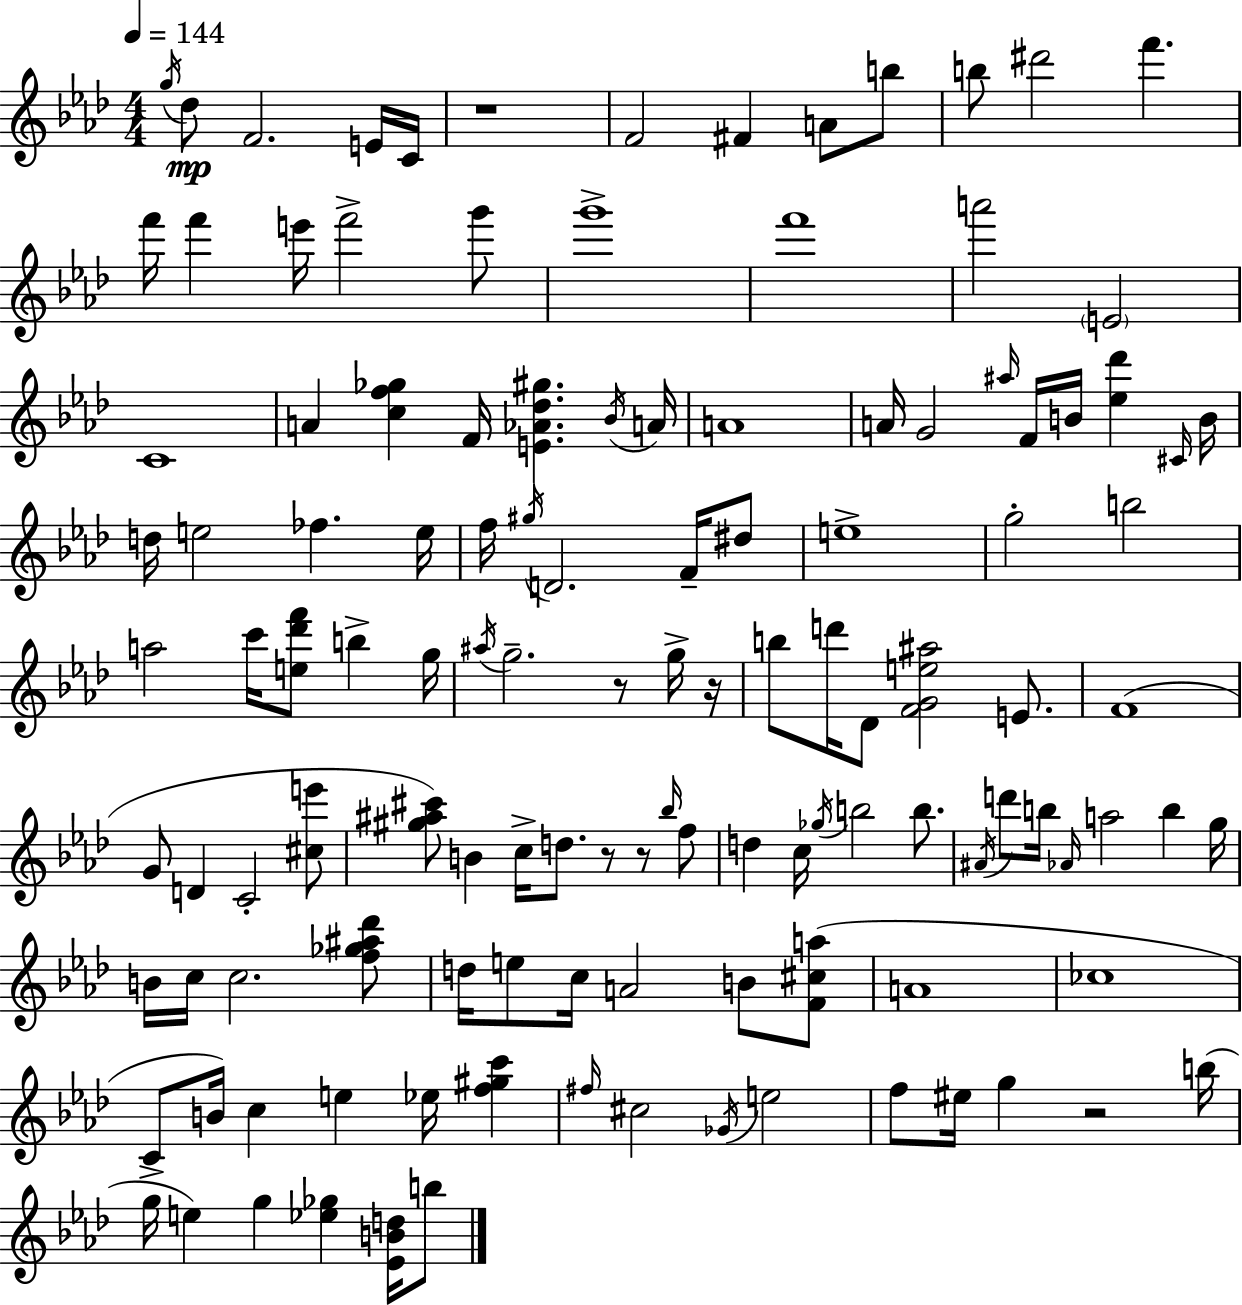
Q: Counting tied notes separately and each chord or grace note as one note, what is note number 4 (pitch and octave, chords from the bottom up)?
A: E4